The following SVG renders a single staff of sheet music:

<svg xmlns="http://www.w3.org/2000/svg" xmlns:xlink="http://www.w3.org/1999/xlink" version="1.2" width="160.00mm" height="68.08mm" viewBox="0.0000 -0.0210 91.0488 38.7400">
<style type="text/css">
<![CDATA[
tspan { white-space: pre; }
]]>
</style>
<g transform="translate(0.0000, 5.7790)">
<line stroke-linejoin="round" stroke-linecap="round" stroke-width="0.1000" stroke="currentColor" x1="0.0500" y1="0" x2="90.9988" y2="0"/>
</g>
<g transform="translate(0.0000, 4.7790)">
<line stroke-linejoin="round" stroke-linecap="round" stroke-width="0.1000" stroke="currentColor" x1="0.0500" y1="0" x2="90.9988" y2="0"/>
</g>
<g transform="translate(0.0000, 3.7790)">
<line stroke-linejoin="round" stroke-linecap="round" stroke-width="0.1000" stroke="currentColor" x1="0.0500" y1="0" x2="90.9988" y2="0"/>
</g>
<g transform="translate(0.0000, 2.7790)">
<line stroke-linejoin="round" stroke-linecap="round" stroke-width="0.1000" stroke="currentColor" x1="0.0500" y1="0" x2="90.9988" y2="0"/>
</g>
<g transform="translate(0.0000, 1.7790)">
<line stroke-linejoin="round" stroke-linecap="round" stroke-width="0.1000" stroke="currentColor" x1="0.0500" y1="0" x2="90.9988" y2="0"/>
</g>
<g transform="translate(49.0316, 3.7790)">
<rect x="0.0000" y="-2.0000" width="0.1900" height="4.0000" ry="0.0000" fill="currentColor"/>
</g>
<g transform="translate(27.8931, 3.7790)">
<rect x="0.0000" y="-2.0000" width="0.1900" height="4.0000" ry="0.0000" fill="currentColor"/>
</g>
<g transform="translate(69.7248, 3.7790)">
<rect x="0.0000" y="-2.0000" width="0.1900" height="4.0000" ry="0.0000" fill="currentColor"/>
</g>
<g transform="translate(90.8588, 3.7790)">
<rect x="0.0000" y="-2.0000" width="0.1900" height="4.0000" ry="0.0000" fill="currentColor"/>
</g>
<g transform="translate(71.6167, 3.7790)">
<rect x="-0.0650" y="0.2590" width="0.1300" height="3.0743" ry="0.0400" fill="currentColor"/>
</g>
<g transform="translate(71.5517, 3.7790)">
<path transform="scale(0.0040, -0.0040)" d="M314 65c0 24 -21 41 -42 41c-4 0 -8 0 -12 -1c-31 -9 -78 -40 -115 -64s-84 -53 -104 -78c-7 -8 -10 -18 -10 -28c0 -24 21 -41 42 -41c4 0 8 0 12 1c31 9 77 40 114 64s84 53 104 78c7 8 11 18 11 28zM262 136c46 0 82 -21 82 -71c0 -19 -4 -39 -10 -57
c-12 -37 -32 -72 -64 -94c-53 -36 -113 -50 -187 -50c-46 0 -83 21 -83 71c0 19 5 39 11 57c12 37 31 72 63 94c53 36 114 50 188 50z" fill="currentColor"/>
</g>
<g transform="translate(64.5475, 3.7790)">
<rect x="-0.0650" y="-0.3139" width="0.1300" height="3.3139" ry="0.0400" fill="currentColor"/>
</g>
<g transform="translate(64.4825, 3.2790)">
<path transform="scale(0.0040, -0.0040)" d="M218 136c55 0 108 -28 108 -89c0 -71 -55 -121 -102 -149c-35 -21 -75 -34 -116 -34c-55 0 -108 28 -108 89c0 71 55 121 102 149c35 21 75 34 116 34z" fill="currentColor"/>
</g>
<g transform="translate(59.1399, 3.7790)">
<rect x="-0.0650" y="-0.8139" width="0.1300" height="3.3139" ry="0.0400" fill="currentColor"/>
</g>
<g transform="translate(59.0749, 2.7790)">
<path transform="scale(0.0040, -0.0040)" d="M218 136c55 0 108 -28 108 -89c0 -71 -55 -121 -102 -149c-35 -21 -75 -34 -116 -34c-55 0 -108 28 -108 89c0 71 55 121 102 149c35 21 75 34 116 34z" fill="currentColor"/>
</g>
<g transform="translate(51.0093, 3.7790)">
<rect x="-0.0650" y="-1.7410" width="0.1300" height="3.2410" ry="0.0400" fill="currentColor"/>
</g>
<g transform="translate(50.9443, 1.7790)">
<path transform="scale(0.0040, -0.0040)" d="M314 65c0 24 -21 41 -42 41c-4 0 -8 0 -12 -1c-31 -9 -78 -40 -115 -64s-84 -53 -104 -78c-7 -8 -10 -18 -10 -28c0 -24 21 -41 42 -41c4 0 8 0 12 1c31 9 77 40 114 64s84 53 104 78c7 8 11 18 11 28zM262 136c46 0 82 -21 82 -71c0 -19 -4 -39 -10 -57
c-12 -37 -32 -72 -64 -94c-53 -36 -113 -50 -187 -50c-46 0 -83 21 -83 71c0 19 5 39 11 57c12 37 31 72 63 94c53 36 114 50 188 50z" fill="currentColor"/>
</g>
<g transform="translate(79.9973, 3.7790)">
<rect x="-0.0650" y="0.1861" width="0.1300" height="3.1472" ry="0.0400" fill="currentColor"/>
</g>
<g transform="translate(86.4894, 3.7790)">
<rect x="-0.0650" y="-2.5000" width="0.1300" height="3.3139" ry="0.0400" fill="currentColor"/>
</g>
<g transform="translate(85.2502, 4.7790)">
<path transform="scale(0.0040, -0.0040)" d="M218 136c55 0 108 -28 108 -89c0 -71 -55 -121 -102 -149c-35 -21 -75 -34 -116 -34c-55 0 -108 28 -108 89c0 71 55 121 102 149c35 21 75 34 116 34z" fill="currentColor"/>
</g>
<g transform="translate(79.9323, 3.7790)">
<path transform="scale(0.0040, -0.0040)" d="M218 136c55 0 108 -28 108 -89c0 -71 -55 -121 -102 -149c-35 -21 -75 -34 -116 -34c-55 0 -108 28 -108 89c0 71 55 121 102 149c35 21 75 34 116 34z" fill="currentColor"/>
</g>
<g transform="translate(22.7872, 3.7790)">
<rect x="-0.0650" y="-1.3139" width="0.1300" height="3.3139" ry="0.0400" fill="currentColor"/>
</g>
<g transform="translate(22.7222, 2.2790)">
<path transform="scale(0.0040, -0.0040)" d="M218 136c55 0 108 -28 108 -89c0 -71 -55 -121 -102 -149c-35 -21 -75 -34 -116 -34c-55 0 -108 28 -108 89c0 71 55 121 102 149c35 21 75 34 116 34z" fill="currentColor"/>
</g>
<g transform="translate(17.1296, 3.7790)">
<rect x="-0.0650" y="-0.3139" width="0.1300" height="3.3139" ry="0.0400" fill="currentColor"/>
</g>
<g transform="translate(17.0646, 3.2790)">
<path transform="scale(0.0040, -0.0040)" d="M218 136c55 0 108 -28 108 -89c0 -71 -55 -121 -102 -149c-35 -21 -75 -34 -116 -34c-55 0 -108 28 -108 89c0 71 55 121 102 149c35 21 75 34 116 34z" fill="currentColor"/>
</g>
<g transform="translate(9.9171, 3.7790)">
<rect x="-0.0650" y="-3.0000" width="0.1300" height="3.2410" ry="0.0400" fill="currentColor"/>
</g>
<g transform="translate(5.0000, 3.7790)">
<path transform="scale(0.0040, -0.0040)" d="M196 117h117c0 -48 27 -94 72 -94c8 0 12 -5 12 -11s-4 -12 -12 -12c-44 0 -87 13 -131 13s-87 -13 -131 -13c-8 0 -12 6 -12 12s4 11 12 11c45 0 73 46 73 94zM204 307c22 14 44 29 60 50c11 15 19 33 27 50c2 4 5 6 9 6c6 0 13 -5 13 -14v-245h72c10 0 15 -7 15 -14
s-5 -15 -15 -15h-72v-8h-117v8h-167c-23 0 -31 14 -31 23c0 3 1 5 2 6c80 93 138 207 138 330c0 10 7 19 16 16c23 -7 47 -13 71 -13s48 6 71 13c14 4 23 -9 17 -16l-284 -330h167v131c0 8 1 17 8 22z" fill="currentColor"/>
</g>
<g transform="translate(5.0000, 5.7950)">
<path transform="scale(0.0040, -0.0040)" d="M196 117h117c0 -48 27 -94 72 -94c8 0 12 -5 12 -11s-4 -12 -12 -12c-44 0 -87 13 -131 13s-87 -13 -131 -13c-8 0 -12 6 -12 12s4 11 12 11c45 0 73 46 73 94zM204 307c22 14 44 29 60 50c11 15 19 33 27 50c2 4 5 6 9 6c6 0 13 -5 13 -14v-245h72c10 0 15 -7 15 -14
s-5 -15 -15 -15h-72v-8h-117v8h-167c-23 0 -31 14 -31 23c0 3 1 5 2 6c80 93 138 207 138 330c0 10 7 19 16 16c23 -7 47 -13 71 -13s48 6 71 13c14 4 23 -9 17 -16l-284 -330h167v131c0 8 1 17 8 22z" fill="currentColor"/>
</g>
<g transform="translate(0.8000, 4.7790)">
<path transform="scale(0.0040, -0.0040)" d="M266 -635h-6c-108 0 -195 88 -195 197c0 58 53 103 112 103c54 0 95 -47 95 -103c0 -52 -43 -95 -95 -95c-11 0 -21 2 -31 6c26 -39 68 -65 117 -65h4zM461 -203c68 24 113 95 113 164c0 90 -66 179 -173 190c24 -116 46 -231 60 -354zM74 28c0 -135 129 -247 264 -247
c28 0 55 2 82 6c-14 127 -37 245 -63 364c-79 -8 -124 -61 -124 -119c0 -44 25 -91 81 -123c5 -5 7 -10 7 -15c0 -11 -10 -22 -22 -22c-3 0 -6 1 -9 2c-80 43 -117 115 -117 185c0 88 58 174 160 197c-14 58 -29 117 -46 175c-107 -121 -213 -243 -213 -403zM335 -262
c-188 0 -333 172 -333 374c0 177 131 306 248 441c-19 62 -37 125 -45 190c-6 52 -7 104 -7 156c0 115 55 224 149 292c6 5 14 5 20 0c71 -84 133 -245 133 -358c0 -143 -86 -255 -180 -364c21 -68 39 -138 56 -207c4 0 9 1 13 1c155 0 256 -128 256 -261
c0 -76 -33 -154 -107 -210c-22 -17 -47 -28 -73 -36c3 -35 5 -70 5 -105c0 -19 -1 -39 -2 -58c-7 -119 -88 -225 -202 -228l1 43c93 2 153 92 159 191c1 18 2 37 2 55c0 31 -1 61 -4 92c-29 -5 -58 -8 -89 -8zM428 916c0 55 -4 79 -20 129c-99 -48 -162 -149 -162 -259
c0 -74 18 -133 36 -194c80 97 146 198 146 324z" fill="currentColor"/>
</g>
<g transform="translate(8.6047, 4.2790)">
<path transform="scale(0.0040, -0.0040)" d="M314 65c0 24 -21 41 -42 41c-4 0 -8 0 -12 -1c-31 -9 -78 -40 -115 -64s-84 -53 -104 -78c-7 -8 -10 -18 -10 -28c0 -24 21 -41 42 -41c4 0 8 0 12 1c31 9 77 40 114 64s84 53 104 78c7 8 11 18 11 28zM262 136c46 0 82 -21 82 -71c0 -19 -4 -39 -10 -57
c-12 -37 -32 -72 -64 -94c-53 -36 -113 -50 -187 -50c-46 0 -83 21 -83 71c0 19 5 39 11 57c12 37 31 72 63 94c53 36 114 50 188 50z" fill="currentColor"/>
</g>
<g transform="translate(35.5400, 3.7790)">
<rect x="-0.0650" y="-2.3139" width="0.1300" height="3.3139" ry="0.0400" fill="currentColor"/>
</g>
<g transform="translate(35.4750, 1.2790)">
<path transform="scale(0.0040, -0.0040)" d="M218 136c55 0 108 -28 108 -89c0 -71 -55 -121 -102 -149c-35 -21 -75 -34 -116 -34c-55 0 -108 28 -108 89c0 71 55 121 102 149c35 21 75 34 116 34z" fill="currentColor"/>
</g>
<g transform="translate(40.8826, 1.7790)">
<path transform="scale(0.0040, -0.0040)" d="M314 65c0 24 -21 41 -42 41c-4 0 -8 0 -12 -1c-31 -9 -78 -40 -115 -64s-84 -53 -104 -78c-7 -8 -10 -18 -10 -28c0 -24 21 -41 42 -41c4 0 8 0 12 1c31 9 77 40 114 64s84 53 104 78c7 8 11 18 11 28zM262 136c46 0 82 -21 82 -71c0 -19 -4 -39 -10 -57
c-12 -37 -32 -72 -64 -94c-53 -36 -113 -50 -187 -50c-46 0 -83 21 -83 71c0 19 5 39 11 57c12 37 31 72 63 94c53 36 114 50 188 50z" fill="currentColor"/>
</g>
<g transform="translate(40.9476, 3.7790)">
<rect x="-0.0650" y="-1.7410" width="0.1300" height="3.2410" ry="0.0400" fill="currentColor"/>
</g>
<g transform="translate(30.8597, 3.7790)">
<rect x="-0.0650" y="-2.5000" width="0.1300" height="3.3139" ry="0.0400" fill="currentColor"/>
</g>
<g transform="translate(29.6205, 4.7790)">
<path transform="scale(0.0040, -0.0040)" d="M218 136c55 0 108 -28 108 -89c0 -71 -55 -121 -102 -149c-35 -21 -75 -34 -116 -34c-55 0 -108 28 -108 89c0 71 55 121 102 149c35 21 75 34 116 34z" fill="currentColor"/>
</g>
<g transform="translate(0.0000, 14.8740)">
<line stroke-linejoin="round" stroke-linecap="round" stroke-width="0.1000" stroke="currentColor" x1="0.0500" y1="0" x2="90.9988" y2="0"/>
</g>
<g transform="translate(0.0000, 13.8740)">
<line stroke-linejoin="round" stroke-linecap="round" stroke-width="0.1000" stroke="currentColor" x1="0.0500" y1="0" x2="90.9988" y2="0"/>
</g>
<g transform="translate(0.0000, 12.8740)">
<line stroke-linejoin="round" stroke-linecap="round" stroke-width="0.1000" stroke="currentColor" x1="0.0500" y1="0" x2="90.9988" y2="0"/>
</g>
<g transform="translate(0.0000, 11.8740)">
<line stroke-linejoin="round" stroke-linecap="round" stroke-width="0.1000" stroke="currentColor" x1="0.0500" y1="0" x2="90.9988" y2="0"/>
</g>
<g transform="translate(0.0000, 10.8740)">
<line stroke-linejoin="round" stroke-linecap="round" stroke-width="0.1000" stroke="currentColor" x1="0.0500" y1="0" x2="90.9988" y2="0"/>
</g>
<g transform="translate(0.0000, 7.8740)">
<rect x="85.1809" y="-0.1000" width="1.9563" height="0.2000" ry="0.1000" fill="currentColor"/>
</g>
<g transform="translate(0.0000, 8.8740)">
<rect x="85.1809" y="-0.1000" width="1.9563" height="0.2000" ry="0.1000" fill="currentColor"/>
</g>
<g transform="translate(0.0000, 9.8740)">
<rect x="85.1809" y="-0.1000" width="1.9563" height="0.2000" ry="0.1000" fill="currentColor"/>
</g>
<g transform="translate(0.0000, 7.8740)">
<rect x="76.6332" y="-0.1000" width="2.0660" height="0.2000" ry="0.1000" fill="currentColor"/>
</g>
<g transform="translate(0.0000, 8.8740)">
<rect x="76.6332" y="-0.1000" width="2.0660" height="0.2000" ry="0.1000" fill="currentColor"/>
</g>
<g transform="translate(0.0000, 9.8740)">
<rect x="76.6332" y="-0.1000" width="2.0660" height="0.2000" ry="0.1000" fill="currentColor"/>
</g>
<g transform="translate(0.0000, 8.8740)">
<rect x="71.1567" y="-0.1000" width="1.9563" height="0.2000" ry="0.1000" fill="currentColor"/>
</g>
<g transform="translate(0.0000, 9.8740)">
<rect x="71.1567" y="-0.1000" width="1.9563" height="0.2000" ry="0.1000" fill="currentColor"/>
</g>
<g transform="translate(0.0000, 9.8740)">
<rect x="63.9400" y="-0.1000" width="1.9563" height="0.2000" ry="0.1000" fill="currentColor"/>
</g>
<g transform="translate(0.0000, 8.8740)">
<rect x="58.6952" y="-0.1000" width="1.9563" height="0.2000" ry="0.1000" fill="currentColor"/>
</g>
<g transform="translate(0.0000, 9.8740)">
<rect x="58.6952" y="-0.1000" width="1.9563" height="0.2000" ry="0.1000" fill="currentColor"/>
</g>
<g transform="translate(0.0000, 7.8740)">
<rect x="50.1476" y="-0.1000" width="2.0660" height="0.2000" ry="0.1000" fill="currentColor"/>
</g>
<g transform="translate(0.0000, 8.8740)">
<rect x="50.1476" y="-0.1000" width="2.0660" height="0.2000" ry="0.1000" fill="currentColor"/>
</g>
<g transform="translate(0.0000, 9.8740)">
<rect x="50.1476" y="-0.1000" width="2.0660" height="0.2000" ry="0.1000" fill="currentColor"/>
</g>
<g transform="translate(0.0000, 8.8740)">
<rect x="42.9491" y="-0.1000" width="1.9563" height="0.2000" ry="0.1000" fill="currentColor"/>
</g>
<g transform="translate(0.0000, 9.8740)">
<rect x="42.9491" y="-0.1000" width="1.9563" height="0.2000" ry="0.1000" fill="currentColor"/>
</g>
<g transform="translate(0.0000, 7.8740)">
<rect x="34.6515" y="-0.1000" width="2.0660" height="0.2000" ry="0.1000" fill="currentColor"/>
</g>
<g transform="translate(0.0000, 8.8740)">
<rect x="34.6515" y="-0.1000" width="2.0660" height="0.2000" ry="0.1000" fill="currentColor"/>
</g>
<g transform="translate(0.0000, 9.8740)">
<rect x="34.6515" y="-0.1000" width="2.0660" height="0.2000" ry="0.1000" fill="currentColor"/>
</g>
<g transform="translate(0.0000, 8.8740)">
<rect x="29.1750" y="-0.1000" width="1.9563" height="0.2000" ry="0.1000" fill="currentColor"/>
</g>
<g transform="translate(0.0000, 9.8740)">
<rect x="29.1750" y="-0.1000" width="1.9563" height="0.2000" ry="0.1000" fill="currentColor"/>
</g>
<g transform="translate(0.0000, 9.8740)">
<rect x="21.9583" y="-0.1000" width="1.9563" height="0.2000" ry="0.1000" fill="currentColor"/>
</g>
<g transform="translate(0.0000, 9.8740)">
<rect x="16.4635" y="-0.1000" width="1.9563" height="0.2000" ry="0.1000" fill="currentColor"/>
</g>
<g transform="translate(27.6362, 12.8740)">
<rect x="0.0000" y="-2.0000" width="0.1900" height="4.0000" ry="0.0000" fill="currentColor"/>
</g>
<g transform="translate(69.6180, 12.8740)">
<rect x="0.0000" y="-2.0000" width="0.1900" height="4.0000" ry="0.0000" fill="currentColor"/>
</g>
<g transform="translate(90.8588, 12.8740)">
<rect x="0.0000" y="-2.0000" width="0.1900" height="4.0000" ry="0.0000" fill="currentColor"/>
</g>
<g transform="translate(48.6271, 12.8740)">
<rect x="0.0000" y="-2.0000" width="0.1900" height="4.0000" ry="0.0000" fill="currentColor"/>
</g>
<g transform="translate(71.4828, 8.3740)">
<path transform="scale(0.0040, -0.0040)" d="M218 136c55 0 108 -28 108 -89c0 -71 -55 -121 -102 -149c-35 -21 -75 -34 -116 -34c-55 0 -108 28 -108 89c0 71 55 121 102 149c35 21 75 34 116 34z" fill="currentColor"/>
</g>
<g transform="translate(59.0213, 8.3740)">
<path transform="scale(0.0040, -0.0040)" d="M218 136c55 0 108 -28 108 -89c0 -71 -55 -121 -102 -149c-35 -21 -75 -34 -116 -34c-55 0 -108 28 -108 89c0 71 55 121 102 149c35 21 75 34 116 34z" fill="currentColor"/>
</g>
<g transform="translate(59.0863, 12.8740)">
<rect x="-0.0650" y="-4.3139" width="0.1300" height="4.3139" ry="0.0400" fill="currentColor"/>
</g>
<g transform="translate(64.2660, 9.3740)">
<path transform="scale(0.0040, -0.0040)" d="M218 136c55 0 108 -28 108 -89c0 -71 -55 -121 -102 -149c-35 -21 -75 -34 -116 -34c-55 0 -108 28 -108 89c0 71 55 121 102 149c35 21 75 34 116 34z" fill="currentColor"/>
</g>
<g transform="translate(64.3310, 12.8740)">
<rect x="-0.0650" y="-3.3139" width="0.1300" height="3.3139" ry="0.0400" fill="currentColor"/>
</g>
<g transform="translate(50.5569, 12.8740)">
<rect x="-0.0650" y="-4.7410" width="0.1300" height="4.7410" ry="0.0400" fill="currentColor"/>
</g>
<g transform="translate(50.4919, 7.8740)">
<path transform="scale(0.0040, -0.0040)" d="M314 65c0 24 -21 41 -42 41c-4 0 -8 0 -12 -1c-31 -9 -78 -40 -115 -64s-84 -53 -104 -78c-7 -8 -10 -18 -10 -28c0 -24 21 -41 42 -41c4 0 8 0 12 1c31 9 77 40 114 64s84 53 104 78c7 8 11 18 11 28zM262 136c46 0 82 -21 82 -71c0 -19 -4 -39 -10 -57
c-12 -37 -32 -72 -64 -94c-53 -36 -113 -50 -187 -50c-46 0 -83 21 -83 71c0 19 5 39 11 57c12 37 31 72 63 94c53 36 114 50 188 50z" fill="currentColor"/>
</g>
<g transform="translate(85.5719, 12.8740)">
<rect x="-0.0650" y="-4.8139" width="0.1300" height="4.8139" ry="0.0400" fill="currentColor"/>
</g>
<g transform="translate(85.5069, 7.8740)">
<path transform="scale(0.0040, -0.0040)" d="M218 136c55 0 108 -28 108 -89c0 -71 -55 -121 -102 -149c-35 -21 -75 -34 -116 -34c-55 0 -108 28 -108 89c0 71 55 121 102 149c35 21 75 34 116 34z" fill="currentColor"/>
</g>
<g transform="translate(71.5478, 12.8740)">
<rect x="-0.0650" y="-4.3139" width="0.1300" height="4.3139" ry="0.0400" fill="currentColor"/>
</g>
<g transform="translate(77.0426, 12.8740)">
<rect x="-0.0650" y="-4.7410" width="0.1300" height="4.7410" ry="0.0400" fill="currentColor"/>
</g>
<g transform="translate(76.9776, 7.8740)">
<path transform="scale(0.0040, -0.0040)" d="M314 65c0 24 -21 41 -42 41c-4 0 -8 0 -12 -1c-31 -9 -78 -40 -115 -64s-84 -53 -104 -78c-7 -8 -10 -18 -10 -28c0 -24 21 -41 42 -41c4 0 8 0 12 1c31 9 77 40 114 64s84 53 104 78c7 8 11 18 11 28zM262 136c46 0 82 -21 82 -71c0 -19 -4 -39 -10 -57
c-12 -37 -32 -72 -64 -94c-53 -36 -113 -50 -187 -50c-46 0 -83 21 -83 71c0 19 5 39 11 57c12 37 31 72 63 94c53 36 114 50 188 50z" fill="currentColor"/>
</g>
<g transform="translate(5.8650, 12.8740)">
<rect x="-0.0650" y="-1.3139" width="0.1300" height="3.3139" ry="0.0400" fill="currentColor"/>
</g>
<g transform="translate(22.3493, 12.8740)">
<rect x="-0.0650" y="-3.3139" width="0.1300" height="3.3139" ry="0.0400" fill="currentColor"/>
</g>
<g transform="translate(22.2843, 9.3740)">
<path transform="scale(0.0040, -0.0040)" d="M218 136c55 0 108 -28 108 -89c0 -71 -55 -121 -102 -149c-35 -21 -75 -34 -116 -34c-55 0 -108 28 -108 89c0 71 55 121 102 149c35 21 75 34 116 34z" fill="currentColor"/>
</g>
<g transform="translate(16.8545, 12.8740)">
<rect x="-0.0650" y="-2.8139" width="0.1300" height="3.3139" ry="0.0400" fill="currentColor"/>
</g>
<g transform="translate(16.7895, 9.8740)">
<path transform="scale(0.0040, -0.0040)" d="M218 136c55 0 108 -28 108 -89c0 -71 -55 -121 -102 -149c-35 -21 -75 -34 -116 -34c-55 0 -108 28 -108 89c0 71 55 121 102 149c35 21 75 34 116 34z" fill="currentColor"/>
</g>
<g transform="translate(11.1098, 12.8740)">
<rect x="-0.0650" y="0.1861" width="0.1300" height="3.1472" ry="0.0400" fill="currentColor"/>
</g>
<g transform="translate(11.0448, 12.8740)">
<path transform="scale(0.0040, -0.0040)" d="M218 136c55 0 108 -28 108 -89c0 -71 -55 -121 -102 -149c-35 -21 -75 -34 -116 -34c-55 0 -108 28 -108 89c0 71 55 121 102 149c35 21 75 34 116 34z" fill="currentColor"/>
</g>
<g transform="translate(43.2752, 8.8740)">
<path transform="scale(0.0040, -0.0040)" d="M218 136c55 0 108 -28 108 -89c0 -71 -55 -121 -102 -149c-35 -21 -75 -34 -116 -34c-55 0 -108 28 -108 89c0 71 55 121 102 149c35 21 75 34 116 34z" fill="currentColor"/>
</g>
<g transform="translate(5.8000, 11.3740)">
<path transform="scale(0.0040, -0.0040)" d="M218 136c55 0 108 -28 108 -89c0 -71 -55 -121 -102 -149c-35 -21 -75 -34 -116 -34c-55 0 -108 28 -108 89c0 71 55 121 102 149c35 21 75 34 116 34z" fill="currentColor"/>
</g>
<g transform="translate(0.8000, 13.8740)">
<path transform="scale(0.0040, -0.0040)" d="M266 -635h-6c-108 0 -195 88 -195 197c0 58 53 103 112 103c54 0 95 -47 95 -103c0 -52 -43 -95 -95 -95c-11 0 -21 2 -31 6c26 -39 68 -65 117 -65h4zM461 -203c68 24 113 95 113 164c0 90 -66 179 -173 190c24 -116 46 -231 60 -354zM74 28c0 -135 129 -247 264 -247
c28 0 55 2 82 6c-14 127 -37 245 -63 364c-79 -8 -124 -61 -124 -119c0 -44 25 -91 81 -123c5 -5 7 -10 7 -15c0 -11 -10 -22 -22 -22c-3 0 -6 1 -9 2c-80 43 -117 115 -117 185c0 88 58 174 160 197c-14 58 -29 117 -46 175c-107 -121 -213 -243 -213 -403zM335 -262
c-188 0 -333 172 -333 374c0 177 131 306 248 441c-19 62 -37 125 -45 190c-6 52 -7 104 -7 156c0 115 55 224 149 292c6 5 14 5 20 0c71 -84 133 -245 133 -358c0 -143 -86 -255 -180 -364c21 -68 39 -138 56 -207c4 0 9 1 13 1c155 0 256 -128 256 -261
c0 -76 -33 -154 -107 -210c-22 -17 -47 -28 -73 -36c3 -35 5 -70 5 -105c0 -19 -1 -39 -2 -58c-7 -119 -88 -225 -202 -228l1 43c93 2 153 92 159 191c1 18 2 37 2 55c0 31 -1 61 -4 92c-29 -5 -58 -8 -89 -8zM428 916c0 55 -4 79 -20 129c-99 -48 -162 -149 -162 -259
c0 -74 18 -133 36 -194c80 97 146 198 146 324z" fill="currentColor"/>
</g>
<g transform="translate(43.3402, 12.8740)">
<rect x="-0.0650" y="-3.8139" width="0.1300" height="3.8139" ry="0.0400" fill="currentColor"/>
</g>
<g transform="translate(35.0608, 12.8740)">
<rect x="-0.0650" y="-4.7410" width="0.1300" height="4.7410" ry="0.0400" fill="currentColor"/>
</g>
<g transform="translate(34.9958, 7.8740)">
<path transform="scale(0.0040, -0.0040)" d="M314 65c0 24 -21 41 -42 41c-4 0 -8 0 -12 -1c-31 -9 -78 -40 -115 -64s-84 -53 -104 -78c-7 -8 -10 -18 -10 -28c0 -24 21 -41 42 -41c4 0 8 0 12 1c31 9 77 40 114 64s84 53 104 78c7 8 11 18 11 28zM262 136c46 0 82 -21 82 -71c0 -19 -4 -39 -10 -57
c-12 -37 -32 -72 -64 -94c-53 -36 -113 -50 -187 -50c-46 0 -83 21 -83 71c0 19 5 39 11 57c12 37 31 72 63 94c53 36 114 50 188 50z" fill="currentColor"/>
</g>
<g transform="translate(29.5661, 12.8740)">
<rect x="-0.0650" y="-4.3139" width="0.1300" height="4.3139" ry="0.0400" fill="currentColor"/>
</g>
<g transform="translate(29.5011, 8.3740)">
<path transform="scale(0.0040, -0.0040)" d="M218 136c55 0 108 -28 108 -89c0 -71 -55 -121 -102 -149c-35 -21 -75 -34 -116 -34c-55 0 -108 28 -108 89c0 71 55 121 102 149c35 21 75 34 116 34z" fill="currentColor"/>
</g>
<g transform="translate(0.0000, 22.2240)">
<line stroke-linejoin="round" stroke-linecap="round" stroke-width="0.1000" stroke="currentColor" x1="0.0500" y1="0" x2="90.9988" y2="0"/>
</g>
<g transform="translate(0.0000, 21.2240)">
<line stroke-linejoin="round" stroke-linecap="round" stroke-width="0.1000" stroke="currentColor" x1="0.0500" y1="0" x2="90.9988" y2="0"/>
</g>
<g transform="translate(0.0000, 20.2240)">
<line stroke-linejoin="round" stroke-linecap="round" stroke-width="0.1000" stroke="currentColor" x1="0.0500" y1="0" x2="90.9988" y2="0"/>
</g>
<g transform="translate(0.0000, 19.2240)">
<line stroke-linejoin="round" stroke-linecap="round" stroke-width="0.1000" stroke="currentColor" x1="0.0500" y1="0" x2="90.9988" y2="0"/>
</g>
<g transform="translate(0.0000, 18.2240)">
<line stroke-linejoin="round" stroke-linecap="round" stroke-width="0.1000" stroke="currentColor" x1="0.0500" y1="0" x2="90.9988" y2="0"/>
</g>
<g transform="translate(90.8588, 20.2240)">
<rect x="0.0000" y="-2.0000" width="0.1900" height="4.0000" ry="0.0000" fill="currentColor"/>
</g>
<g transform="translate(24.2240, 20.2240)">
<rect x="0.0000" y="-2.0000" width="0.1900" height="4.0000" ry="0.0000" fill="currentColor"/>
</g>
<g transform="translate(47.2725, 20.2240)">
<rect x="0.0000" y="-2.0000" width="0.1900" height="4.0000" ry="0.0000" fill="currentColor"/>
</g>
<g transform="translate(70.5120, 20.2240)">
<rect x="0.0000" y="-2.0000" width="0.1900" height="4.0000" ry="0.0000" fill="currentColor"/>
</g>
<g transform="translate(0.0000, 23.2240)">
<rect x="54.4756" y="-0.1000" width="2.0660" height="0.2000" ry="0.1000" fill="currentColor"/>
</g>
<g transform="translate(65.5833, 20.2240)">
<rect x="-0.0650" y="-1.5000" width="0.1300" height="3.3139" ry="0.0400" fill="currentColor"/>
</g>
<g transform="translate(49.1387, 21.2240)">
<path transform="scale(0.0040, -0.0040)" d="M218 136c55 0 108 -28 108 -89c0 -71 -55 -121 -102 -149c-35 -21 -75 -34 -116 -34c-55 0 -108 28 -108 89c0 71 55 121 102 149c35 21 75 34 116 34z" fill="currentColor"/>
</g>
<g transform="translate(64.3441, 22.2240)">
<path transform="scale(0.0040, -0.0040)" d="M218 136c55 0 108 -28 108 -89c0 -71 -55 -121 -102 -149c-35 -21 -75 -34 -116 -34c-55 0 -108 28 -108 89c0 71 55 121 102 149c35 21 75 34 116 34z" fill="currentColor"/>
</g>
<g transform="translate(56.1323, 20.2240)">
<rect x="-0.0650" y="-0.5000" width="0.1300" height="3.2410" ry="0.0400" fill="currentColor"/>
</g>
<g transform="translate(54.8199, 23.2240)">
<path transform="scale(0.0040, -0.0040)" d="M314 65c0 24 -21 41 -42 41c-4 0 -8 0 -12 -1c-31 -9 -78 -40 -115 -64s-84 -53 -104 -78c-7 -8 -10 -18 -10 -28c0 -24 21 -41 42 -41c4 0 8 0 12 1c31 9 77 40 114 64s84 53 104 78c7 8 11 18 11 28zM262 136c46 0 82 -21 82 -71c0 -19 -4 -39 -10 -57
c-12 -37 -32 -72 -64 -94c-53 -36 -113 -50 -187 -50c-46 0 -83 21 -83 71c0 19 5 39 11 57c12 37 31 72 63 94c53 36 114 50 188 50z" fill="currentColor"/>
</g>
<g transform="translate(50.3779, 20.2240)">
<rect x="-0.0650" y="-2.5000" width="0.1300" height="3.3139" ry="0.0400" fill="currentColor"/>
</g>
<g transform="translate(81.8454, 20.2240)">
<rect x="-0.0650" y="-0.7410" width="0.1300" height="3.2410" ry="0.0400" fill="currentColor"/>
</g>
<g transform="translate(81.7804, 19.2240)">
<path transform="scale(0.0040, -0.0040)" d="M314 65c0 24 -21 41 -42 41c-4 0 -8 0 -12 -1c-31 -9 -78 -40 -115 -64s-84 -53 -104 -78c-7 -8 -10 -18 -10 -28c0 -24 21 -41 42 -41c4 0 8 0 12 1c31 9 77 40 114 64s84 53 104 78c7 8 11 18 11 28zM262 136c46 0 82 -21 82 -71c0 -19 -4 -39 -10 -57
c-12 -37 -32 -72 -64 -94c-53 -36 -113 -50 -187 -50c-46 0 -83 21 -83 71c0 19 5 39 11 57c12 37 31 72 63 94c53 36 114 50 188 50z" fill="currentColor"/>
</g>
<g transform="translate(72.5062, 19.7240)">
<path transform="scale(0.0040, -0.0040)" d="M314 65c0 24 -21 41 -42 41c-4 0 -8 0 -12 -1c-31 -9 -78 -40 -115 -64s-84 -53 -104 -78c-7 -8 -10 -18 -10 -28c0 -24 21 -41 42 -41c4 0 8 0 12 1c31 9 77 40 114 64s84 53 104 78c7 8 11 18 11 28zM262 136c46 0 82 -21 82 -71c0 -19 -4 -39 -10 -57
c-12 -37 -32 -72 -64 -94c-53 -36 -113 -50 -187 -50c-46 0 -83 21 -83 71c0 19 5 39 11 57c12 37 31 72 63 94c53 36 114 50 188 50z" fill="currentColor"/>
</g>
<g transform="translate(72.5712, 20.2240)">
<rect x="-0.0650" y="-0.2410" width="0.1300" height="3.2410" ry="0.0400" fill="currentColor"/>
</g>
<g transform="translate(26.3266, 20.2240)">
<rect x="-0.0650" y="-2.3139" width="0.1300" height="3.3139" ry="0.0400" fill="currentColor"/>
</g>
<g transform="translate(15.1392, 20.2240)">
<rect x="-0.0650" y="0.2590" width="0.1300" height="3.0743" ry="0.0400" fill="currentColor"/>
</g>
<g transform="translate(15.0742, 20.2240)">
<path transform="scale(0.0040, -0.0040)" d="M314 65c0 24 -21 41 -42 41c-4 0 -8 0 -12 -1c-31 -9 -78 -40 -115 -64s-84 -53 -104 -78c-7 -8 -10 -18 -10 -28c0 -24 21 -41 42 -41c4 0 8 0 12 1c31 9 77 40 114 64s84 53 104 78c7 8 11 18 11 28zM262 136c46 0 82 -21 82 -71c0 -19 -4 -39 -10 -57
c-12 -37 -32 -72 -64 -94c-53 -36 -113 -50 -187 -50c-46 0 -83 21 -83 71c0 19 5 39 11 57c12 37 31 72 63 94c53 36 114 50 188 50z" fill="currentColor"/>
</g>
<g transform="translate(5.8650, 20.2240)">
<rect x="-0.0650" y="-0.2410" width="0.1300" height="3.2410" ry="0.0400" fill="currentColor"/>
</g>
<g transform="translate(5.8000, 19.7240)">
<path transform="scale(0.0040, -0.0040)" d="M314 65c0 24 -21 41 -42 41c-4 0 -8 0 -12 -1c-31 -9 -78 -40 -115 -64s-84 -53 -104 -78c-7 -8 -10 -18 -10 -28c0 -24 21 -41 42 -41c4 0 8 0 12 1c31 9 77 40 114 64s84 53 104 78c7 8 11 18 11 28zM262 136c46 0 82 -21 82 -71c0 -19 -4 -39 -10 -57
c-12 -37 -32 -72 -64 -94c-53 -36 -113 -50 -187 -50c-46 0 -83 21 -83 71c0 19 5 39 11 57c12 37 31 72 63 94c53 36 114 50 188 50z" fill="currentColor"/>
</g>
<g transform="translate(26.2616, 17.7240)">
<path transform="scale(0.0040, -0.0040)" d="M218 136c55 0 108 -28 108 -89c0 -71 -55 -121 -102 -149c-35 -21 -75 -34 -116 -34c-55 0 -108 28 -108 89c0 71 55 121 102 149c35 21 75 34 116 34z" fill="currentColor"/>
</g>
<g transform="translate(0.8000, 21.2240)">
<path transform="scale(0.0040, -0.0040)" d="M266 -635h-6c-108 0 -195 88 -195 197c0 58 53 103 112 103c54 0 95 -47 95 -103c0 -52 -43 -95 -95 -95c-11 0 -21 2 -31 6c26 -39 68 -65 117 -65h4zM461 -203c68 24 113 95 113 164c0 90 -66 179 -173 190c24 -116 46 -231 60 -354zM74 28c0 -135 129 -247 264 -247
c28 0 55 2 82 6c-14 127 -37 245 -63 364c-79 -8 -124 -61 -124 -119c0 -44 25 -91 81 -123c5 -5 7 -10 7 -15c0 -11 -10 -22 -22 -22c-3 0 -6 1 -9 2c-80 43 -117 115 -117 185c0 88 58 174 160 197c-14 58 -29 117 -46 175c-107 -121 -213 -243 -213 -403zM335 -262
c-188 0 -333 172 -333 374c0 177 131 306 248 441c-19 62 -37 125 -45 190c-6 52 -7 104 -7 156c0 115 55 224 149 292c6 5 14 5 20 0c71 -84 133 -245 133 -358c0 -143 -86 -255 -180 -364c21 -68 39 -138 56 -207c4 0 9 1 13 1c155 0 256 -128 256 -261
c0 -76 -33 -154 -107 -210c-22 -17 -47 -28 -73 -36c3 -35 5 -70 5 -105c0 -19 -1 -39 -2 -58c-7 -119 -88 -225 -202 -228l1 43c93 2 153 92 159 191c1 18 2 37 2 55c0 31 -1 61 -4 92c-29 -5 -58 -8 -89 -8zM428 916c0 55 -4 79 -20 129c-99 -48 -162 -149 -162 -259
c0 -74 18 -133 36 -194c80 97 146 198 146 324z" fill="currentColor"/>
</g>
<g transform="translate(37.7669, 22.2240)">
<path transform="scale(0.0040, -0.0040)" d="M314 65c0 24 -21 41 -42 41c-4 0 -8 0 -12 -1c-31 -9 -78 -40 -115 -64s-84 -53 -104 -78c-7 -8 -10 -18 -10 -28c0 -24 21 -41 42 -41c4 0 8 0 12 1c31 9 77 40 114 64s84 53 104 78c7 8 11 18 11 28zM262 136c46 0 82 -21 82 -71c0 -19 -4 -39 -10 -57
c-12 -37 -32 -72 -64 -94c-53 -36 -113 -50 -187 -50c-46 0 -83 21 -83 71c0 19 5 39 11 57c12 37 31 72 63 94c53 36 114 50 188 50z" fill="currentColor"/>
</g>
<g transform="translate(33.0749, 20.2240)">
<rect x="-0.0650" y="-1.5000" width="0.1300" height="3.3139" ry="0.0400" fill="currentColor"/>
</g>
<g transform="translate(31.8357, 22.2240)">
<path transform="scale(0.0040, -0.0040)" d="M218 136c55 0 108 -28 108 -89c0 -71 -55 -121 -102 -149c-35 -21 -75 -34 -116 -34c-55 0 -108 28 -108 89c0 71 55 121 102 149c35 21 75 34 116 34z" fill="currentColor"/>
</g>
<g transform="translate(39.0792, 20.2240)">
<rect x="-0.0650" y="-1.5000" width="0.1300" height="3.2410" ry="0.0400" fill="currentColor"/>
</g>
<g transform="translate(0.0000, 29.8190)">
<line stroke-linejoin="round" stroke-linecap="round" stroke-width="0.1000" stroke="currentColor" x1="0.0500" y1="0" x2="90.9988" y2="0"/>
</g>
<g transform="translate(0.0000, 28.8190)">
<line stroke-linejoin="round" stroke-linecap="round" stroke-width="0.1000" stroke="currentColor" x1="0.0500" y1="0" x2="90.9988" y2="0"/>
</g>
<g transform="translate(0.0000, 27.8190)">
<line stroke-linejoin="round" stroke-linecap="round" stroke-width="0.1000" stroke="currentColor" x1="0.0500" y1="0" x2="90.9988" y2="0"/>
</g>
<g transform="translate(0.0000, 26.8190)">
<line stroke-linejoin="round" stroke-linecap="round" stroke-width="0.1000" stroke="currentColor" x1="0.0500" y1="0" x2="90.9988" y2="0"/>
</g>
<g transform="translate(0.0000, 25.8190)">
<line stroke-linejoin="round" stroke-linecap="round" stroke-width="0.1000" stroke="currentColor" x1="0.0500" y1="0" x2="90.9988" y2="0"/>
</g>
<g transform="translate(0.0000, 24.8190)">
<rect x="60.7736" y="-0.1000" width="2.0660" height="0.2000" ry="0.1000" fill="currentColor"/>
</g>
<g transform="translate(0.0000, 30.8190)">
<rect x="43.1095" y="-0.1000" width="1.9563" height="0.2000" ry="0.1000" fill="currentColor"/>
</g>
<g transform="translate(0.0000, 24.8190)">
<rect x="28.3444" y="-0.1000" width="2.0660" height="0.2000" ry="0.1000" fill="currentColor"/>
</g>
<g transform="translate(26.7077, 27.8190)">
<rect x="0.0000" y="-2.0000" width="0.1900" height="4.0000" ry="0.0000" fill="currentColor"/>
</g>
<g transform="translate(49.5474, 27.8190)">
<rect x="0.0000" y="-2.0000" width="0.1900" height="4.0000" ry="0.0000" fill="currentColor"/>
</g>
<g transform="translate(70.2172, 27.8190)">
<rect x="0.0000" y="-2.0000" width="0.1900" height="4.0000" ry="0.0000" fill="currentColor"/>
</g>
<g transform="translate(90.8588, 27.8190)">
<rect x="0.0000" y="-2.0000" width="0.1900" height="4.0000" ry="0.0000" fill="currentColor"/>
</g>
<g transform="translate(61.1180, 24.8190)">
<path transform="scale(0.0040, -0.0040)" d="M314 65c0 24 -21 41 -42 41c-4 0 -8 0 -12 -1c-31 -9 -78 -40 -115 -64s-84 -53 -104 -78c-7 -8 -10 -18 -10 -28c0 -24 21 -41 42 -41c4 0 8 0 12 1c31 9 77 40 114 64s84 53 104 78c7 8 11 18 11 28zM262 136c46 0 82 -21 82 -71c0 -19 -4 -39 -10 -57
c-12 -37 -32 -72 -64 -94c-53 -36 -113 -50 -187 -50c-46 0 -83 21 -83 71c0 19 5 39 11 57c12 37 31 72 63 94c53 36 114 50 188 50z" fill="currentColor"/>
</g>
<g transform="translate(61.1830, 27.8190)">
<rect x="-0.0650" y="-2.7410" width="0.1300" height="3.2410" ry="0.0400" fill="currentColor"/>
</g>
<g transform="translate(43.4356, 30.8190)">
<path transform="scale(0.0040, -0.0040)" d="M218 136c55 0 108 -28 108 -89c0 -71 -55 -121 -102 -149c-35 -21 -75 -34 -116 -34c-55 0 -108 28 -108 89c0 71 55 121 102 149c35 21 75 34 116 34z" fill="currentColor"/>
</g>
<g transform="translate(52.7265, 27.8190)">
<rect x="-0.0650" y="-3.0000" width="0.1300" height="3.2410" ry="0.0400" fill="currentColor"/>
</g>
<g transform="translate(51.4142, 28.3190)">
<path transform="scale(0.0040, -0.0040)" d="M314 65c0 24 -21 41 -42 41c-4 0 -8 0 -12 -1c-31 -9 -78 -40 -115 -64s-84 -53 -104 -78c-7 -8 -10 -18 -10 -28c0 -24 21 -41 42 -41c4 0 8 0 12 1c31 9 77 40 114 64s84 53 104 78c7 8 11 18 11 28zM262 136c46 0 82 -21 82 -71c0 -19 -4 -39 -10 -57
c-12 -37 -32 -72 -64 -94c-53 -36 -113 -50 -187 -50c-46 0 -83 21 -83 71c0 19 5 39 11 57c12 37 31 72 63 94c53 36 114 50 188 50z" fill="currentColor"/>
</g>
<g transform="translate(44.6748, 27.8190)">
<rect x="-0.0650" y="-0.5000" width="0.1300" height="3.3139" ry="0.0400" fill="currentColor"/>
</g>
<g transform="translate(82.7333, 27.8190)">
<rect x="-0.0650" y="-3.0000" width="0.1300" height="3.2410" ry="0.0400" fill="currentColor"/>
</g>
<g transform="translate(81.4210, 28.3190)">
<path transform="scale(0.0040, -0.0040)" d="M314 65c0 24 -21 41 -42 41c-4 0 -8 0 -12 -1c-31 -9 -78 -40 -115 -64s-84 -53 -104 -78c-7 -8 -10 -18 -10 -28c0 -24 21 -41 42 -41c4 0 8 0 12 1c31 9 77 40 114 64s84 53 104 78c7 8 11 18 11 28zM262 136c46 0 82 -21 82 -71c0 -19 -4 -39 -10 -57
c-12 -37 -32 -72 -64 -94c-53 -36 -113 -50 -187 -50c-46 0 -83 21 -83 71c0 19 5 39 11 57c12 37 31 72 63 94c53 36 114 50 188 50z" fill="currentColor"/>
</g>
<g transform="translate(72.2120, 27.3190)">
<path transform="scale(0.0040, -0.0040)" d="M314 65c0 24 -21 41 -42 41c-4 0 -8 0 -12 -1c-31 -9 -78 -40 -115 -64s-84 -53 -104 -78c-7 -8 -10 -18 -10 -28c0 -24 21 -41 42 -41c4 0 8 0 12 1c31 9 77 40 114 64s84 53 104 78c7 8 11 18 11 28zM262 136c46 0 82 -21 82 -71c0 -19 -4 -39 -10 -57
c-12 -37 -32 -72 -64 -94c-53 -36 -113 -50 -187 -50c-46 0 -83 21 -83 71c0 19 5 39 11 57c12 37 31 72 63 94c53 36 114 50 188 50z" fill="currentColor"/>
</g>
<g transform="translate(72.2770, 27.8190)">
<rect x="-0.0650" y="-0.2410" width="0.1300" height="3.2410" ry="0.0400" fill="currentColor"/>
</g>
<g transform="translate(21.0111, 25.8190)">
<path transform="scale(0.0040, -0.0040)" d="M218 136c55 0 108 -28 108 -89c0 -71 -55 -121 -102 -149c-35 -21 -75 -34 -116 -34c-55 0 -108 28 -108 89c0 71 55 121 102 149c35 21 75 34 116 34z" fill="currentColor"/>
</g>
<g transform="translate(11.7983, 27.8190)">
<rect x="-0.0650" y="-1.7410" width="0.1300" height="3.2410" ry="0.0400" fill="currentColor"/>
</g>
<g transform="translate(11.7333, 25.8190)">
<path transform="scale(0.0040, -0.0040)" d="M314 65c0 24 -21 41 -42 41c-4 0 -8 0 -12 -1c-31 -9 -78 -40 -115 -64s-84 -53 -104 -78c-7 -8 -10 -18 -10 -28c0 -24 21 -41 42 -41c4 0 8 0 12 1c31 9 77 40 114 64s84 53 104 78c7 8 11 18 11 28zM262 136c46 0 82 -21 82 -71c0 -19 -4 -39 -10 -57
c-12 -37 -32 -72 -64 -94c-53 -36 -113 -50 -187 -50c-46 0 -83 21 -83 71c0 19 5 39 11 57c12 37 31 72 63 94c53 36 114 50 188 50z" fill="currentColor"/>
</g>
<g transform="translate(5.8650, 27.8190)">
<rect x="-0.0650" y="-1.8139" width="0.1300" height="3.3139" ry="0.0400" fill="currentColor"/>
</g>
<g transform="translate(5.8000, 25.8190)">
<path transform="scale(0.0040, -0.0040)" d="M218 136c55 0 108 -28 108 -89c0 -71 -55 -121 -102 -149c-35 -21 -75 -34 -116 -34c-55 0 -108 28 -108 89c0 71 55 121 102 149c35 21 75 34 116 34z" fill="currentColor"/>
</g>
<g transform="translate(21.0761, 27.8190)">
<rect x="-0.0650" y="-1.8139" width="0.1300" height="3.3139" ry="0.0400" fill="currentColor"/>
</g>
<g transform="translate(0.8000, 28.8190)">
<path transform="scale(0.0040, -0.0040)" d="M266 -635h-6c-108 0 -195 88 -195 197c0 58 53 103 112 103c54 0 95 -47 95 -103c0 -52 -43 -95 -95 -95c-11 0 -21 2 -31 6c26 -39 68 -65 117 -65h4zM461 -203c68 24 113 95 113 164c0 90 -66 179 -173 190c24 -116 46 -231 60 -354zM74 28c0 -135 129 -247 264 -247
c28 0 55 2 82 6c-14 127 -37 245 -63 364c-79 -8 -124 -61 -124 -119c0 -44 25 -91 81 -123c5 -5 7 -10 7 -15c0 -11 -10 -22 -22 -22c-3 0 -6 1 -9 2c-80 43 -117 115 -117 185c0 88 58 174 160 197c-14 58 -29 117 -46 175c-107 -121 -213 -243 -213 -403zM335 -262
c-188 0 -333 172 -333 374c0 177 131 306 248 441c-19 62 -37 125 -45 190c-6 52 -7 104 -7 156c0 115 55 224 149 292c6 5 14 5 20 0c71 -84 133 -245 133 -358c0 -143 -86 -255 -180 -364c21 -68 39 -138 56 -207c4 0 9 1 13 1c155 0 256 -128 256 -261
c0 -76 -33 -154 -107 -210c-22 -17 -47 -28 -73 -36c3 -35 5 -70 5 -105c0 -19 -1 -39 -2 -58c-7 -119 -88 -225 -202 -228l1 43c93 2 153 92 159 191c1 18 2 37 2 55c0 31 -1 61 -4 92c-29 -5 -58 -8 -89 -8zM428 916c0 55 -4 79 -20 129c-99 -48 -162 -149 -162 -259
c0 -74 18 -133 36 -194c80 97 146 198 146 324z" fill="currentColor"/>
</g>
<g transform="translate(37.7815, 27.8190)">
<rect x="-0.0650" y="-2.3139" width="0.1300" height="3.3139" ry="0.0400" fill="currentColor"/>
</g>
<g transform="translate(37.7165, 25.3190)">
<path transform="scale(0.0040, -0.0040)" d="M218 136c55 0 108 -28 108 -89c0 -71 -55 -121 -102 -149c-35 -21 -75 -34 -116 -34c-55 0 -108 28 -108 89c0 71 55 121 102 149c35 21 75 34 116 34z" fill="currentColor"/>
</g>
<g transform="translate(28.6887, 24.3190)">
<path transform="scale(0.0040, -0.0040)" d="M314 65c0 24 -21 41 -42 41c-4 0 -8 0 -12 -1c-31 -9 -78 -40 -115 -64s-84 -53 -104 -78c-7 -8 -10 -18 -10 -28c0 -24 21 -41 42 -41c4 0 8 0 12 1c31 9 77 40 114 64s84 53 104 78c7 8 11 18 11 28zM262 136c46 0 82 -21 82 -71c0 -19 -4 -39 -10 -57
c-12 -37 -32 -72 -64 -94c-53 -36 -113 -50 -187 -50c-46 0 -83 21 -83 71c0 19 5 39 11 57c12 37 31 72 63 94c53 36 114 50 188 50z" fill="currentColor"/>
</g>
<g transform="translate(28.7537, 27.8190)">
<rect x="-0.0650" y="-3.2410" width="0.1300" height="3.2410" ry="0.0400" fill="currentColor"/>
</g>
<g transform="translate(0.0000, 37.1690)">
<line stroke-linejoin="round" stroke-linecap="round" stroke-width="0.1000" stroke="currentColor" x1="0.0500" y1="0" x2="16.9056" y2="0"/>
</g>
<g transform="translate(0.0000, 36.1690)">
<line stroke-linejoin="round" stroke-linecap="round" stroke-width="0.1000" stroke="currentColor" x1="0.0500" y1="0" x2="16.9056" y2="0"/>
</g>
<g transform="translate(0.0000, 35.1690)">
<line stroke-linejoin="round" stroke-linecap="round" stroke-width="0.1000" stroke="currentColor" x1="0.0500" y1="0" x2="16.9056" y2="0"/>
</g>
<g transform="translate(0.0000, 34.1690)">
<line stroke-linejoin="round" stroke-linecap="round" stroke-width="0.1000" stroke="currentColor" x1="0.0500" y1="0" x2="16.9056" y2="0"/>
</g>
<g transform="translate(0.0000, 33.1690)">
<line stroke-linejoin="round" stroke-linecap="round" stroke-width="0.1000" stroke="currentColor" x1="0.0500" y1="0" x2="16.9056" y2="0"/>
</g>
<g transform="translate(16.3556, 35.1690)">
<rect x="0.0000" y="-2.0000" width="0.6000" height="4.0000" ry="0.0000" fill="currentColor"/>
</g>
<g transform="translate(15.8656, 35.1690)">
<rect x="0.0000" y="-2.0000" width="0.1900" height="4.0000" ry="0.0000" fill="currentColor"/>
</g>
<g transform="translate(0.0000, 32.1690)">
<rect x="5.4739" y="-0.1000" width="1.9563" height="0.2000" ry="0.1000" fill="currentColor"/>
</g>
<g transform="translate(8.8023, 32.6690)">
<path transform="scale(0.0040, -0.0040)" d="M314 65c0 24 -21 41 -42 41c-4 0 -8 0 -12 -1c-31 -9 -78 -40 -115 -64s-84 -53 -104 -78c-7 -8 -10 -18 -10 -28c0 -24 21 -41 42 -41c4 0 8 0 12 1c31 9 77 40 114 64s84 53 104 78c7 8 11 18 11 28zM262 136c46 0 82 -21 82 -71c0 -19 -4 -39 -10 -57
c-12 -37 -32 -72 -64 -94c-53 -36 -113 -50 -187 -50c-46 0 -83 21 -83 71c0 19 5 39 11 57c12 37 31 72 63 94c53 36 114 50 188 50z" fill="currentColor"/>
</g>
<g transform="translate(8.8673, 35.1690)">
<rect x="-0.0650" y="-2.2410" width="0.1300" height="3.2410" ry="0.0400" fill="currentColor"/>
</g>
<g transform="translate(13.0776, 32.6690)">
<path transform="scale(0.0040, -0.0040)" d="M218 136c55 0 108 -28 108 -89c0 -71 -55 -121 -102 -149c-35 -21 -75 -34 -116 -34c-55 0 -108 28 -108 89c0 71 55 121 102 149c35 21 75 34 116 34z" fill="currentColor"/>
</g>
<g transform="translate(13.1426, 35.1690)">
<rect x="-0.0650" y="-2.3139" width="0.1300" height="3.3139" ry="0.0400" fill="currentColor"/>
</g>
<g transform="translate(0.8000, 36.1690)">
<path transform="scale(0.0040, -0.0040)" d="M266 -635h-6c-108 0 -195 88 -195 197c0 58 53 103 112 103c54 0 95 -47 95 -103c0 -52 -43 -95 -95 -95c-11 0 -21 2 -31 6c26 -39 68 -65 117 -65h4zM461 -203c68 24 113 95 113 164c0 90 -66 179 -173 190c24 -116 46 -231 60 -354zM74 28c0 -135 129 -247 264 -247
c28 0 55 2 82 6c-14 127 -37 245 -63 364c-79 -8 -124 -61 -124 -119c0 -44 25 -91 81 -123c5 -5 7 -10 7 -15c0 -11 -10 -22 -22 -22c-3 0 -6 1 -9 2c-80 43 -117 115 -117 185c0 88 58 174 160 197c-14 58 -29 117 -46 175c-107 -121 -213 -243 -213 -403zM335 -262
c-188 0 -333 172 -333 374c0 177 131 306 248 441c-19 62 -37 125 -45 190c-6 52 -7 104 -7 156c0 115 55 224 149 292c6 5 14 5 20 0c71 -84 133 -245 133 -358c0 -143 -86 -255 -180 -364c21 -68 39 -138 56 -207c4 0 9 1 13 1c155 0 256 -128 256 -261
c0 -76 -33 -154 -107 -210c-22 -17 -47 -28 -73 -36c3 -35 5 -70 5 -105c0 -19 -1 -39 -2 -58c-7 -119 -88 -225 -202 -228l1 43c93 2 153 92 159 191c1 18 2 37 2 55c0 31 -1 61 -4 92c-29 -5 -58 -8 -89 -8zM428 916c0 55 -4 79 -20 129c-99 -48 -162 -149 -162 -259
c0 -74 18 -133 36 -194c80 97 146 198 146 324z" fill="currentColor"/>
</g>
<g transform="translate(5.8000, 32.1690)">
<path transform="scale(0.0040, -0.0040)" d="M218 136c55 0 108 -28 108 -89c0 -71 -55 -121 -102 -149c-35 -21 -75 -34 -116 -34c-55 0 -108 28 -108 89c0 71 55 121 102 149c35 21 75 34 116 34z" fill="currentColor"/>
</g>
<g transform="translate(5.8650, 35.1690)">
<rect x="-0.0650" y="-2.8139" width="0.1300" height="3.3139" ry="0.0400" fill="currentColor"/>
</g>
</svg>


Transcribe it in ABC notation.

X:1
T:
M:4/4
L:1/8
K:C
A4 c2 e2 | G2 g2 f4 | f4 d2 c2 | B4 B2 G2 |
e2 B2 a2 b2 | d'2 e'4 c'2 | e'4 d'2 b2 | d'2 e'4 e'2 |
c4 B4 | g2 E2 E4 | G2 C4 E2 | c4 d4 |
f2 f4 f2 | b4 g2 C2 | A4 a4 | c4 A4 |
a2 g4 g2 |]